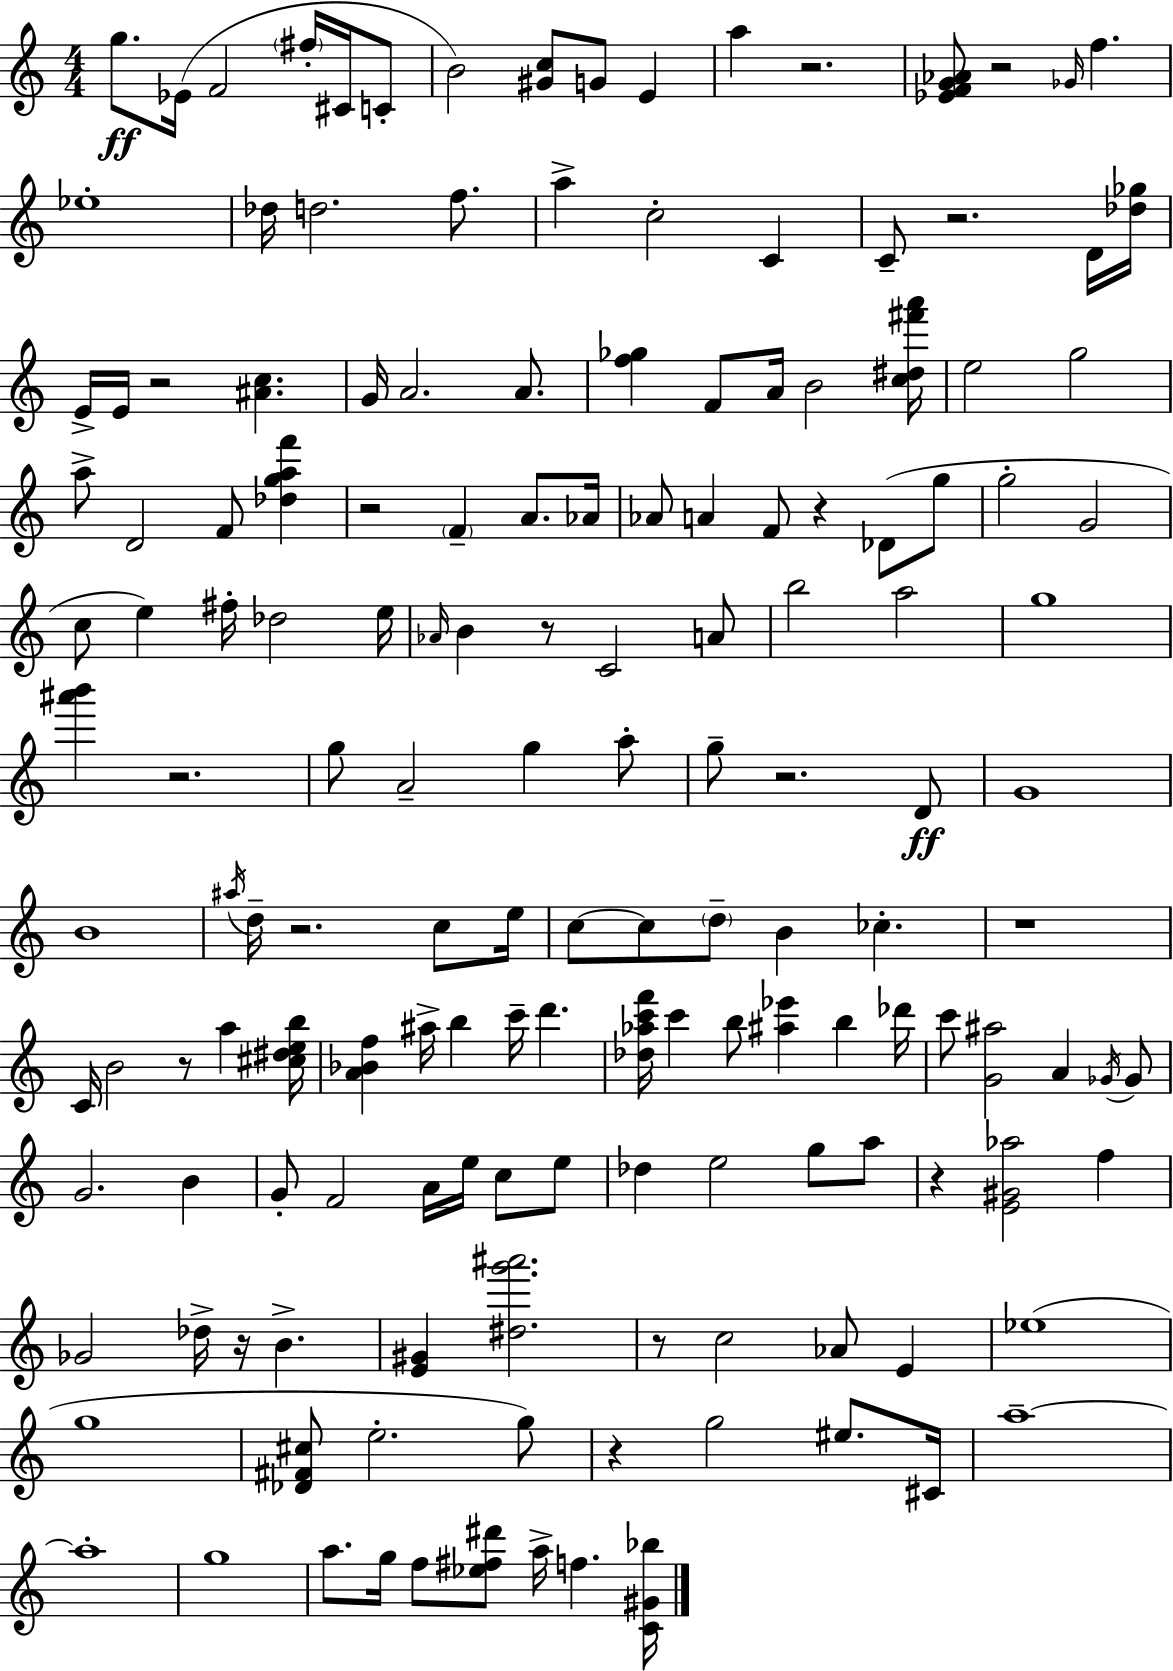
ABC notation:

X:1
T:
M:4/4
L:1/8
K:Am
!ff!g3/2 (_E/2 F4 .^f/2 ^C/2 .=C | B4) [^Gc] =G E2 | a2 z6 | [_EFG_A] z4 {_G/2} f3 |
._e8 | _d/2 =d6 f3/2 | !accent!a2 .c4 C2 | !tenuto!C z6 D/2 [_d_g]/2 |
!accent!E/2 E/2 z4 [^Ac]3 | G/2 A6 A3/2 | [f_g]2 F A/2 B4 [c^d^f'a']/2 | e4 g4 |
!accent!a D4 F [_dgaf']2 | z4 !tenuto!F2 A3/2 _A/2 | _A =A2 F z2 (_D g | .g4 G4 |
c e2) .^f/2 _d4 e/2 | {_A/2} B2 z C4 =A | b4 a4 | g8 |
[^a'b']2 z6 | g !tenuto!A4 g2 .a | !tenuto!g z6 !ff!D | G8 |
B8 | {/^a/2} !tenuto!d/2 z6 c e/2 | c- c !tenuto!d B2 ._c3 | z8 |
C/2 B4 z a2 [^c^deb]/2 | [A_Bf]2 !accent!^a/2 =b2 !tenuto!c'/2 d'3 | [_d_ac'f']/2 c'2 b [^a_e']2 b2 _d'/2 | c' [G^a]4 =A2 {/_G/2} _G |
G6 B2 | .G F4 A/2 e/2 c e | _d2 e4 g a | z2 [E^G_a]4 f2 |
_G4 !accent!_d/2 z/2 !accent!B3 | [E^G]2 [^d=g'^a']6 | z c4 _A E2 | (_e8 |
g8 | [_D^F^c] .e6 g) | z2 g4 ^e3/2 ^C/2 | !tenuto!a8- |
.a8 | g8 | a3/2 g/2 f [_e^f^d'] !accent!a/2 =f3 [C^G_b]/2 |]